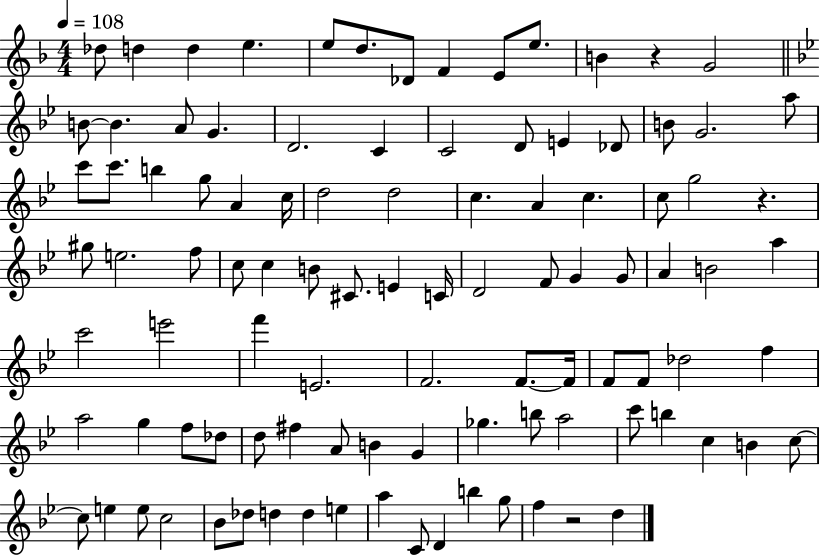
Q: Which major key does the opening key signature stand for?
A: F major